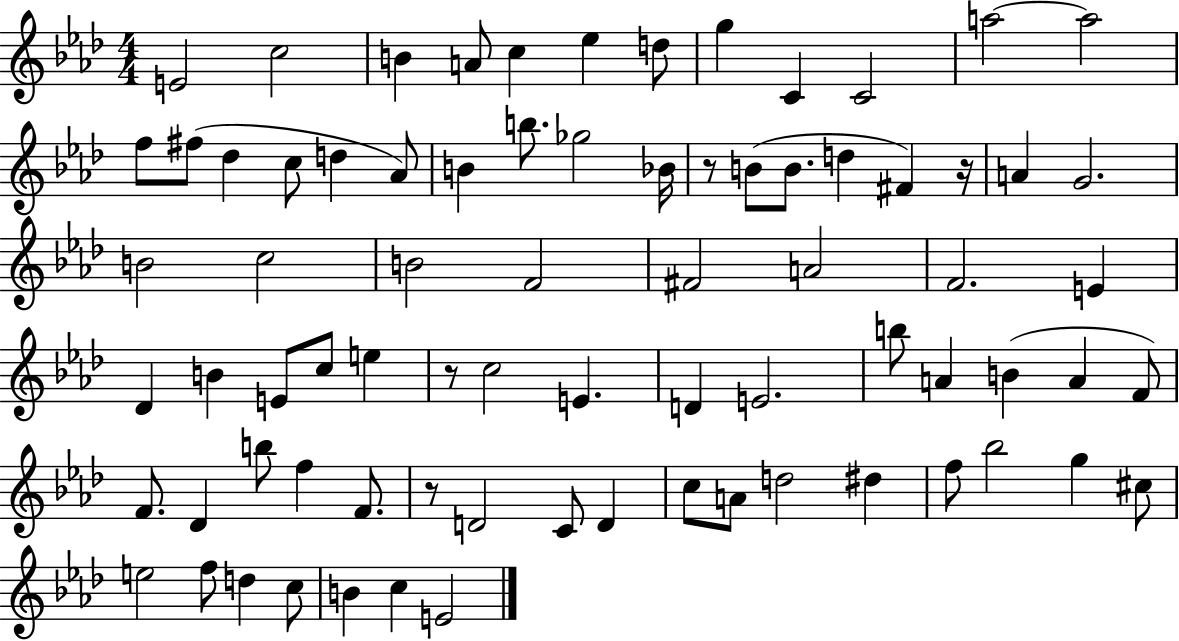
X:1
T:
M:4/4
L:1/8
K:Ab
=E4 c4 | =B2 =A c2 e2 =d | g2 C2 C4 | =a4- =a4 |
f (^f d2 c =d2 A) | =B2 =b3/2 _g4 _B/2 | z (=B =B3/2 =d2 ^F2) z/2 | =A2 G6 |
=B4 c4 | =B4 F4 | ^F4 =A4 | F6 =E2 |
D2 =B2 =E c =e2 | z c4 =E3 | =D2 =E6 | =b =A2 (=B2 =A2 F) |
F3/2 D2 =b f2 F3/2 | z =D4 C =D2 | c =A =d4 ^d2 | f b4 g2 ^c |
=e4 f =d2 c | =B2 c2 =E4 |]